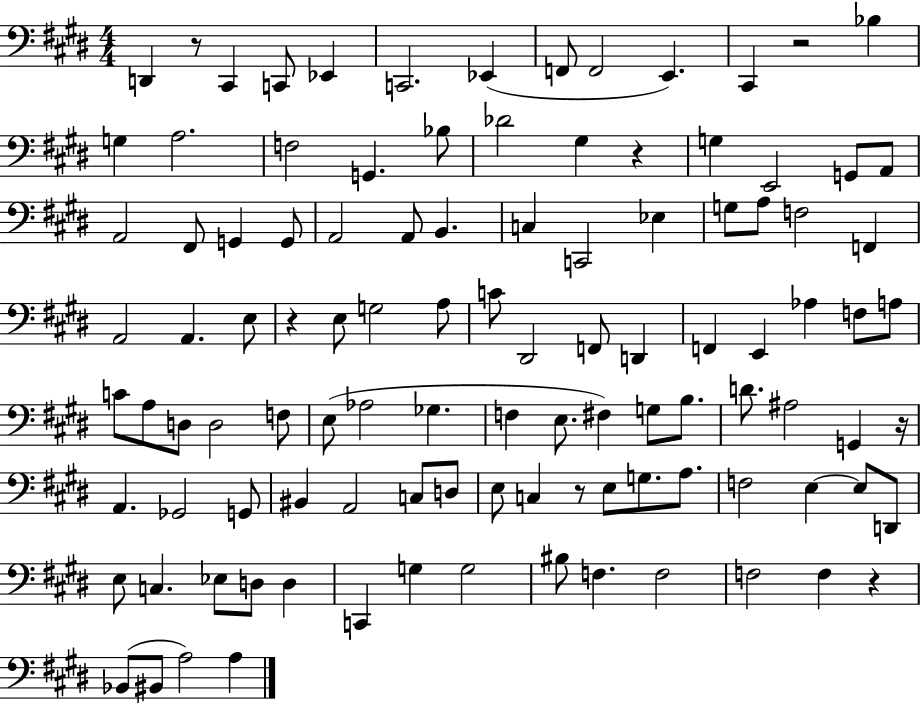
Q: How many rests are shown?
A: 7